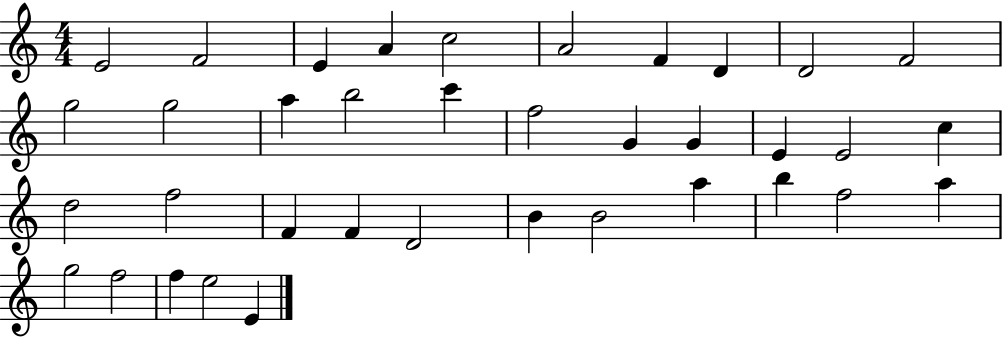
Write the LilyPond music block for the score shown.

{
  \clef treble
  \numericTimeSignature
  \time 4/4
  \key c \major
  e'2 f'2 | e'4 a'4 c''2 | a'2 f'4 d'4 | d'2 f'2 | \break g''2 g''2 | a''4 b''2 c'''4 | f''2 g'4 g'4 | e'4 e'2 c''4 | \break d''2 f''2 | f'4 f'4 d'2 | b'4 b'2 a''4 | b''4 f''2 a''4 | \break g''2 f''2 | f''4 e''2 e'4 | \bar "|."
}